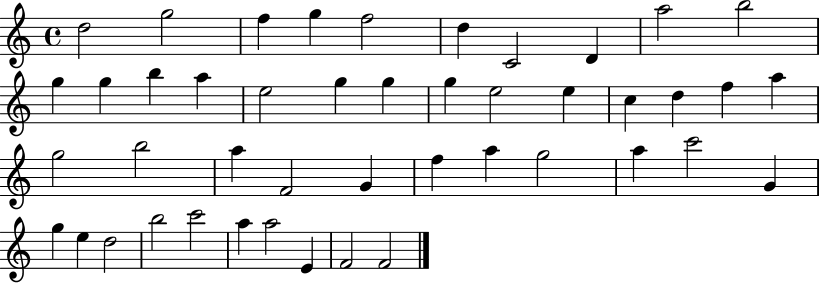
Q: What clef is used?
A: treble